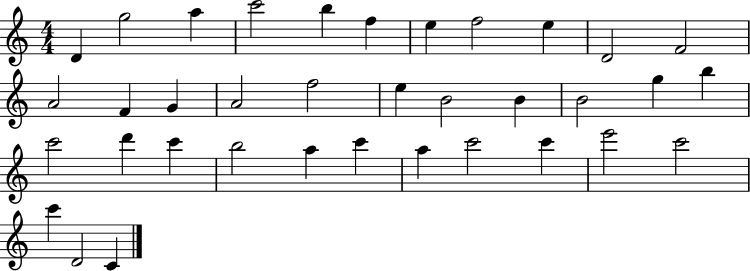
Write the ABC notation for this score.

X:1
T:
M:4/4
L:1/8
K:C
D2 g4 a2 | c'4 b2 f2 | e2 f4 e2 | D4 F4 |
A4 F2 G2 | A4 f4 | e2 B4 B2 | B4 g2 b2 |
c'4 d'2 c'2 | b4 a2 c'2 | a2 c'4 c'2 | e'4 c'4 |
c'2 D4 C2 |]